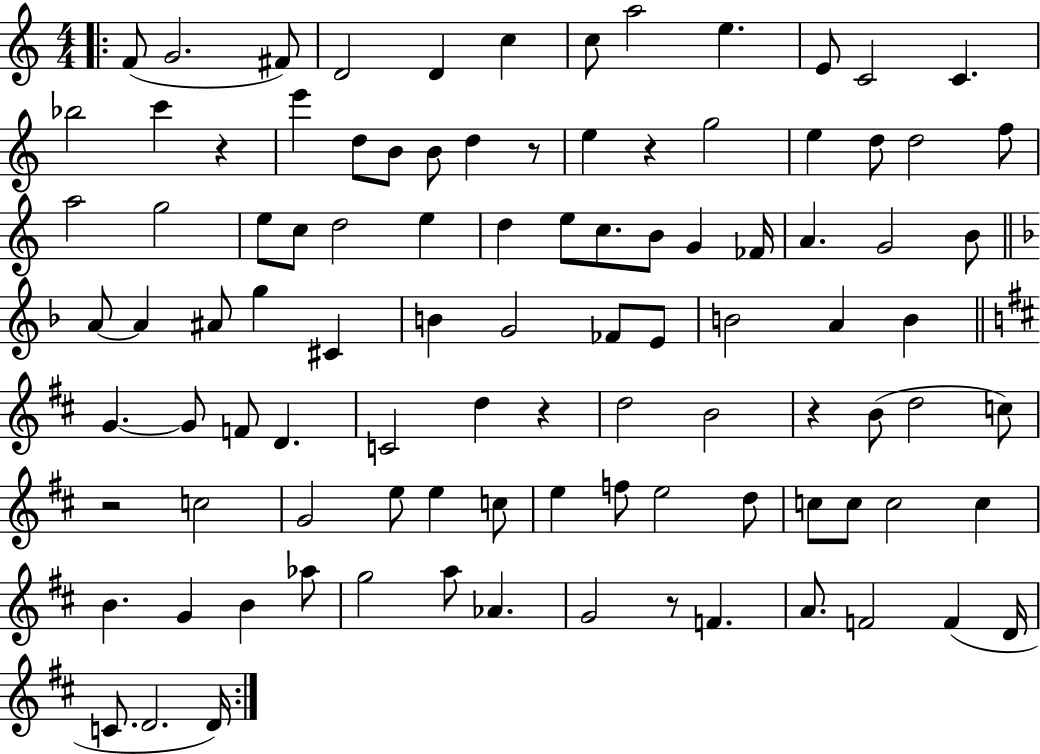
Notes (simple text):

F4/e G4/h. F#4/e D4/h D4/q C5/q C5/e A5/h E5/q. E4/e C4/h C4/q. Bb5/h C6/q R/q E6/q D5/e B4/e B4/e D5/q R/e E5/q R/q G5/h E5/q D5/e D5/h F5/e A5/h G5/h E5/e C5/e D5/h E5/q D5/q E5/e C5/e. B4/e G4/q Fb4/s A4/q. G4/h B4/e A4/e A4/q A#4/e G5/q C#4/q B4/q G4/h Fb4/e E4/e B4/h A4/q B4/q G4/q. G4/e F4/e D4/q. C4/h D5/q R/q D5/h B4/h R/q B4/e D5/h C5/e R/h C5/h G4/h E5/e E5/q C5/e E5/q F5/e E5/h D5/e C5/e C5/e C5/h C5/q B4/q. G4/q B4/q Ab5/e G5/h A5/e Ab4/q. G4/h R/e F4/q. A4/e. F4/h F4/q D4/s C4/e. D4/h. D4/s